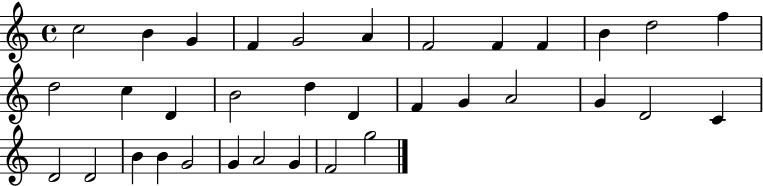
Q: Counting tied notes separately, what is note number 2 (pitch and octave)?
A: B4